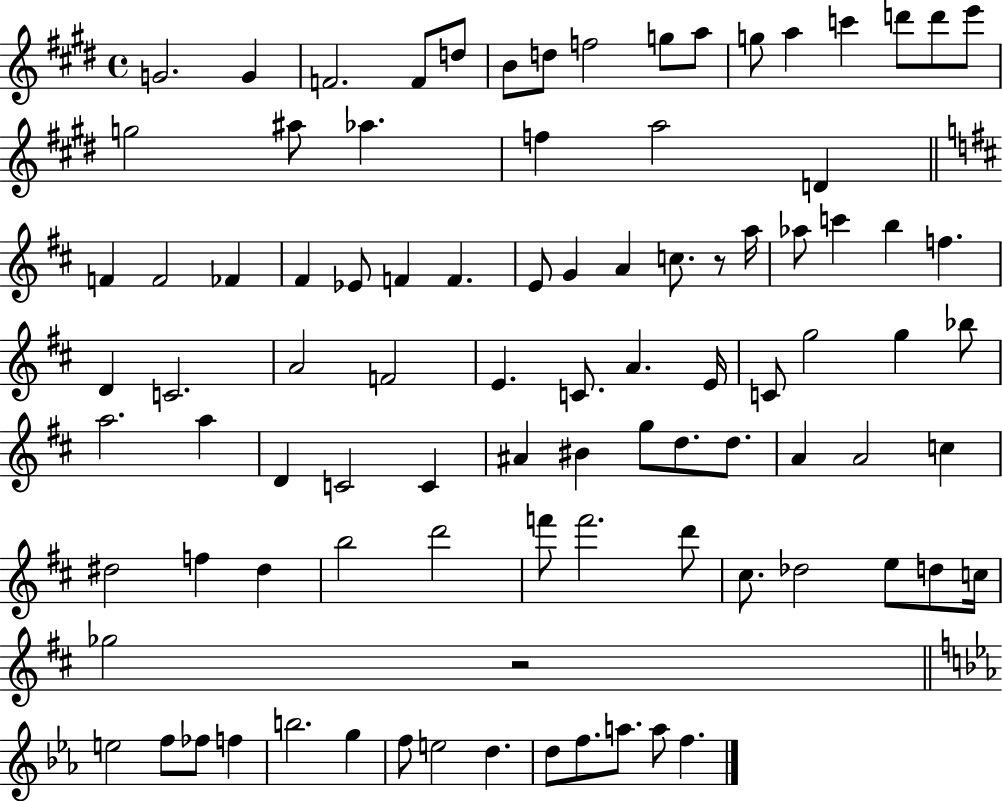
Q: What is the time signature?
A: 4/4